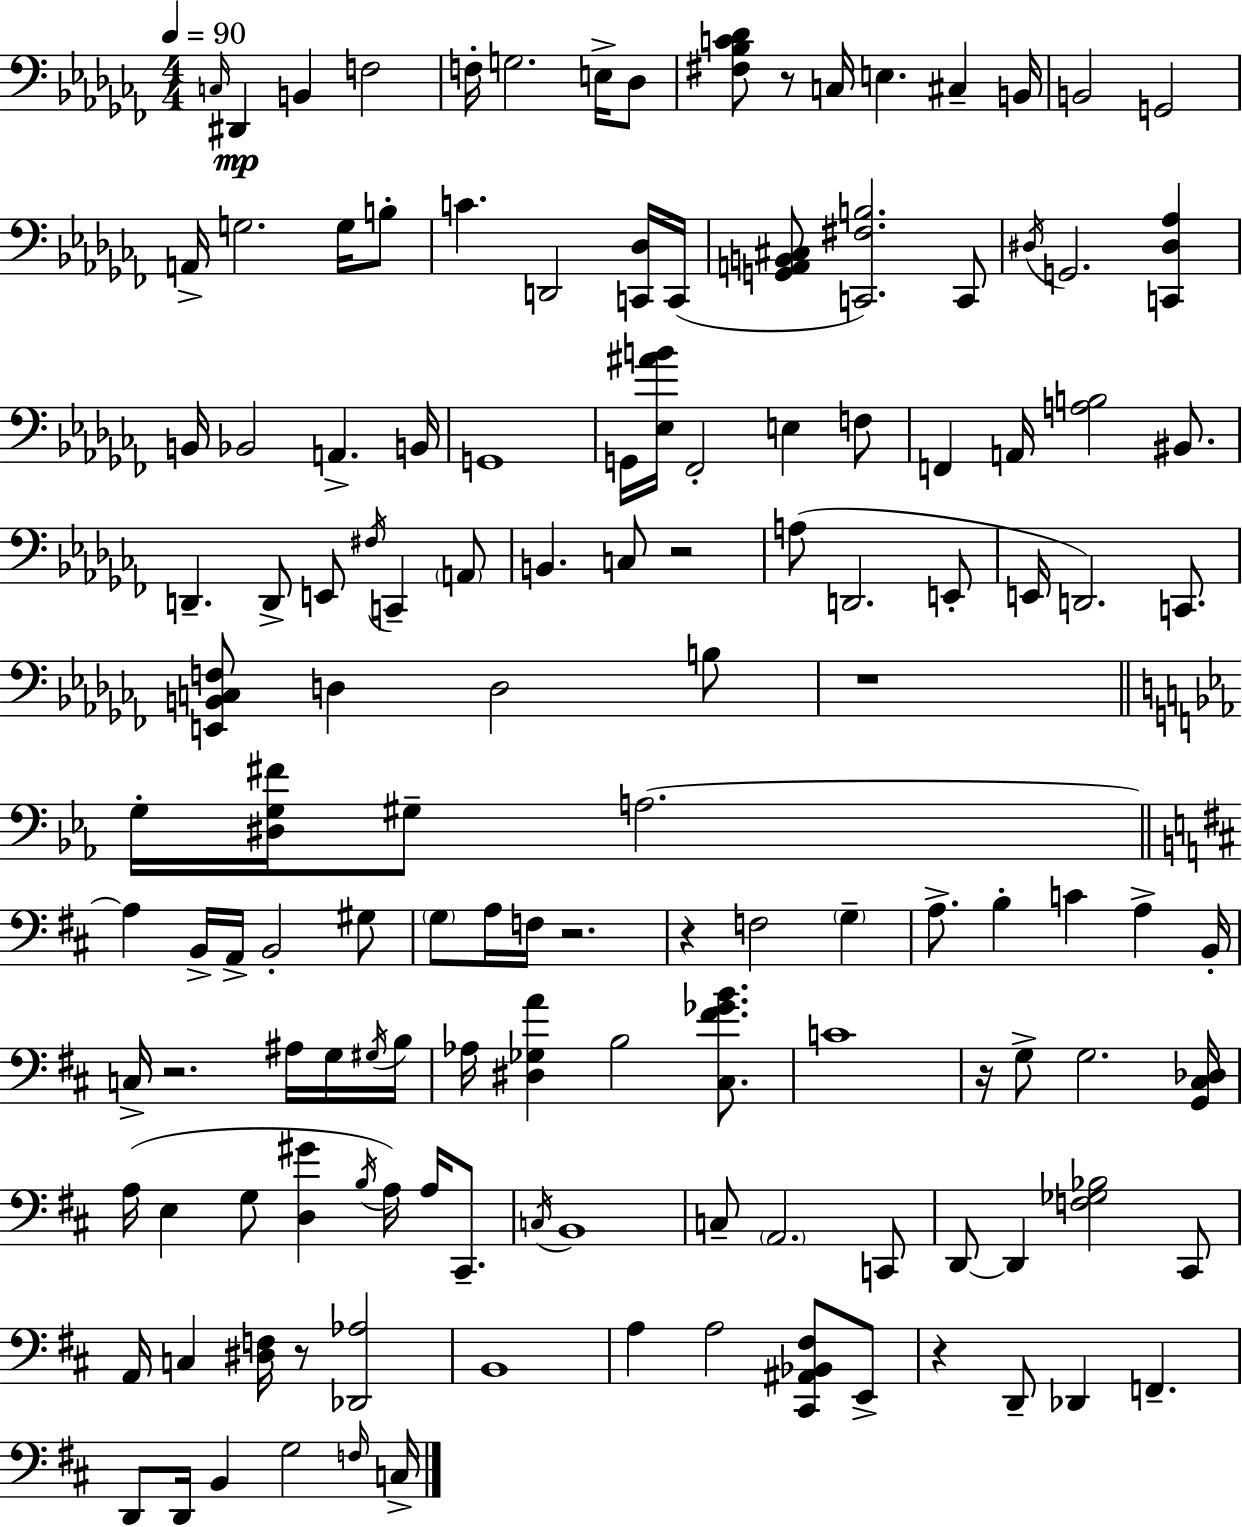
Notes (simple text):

{C3/s} D#2/q B2/q F3/h F3/s G3/h. E3/s Db3/e [F#3,Bb3,C4,Db4]/e R/e C3/s E3/q. C#3/q B2/s B2/h G2/h A2/s G3/h. G3/s B3/e C4/q. D2/h [C2,Db3]/s C2/s [G2,A2,B2,C#3]/e [C2,F#3,B3]/h. C2/e {D#3/s} G2/h. [C2,D#3,Ab3]/q B2/s Bb2/h A2/q. B2/s G2/w G2/s [Eb3,A#4,B4]/s Fb2/h E3/q F3/e F2/q A2/s [A3,B3]/h B#2/e. D2/q. D2/e E2/e {F#3/s} C2/q A2/e B2/q. C3/e R/h A3/e D2/h. E2/e E2/s D2/h. C2/e. [E2,B2,C3,F3]/e D3/q D3/h B3/e R/w G3/s [D#3,G3,F#4]/s G#3/e A3/h. A3/q B2/s A2/s B2/h G#3/e G3/e A3/s F3/s R/h. R/q F3/h G3/q A3/e. B3/q C4/q A3/q B2/s C3/s R/h. A#3/s G3/s {G#3/s} B3/s Ab3/s [D#3,Gb3,A4]/q B3/h [C#3,F#4,Gb4,B4]/e. C4/w R/s G3/e G3/h. [G2,C#3,Db3]/s A3/s E3/q G3/e [D3,G#4]/q {B3/s} A3/s A3/s C#2/e. {C3/s} B2/w C3/e A2/h. C2/e D2/e D2/q [F3,Gb3,Bb3]/h C#2/e A2/s C3/q [D#3,F3]/s R/e [Db2,Ab3]/h B2/w A3/q A3/h [C#2,A#2,Bb2,F#3]/e E2/e R/q D2/e Db2/q F2/q. D2/e D2/s B2/q G3/h {F3/s} C3/s